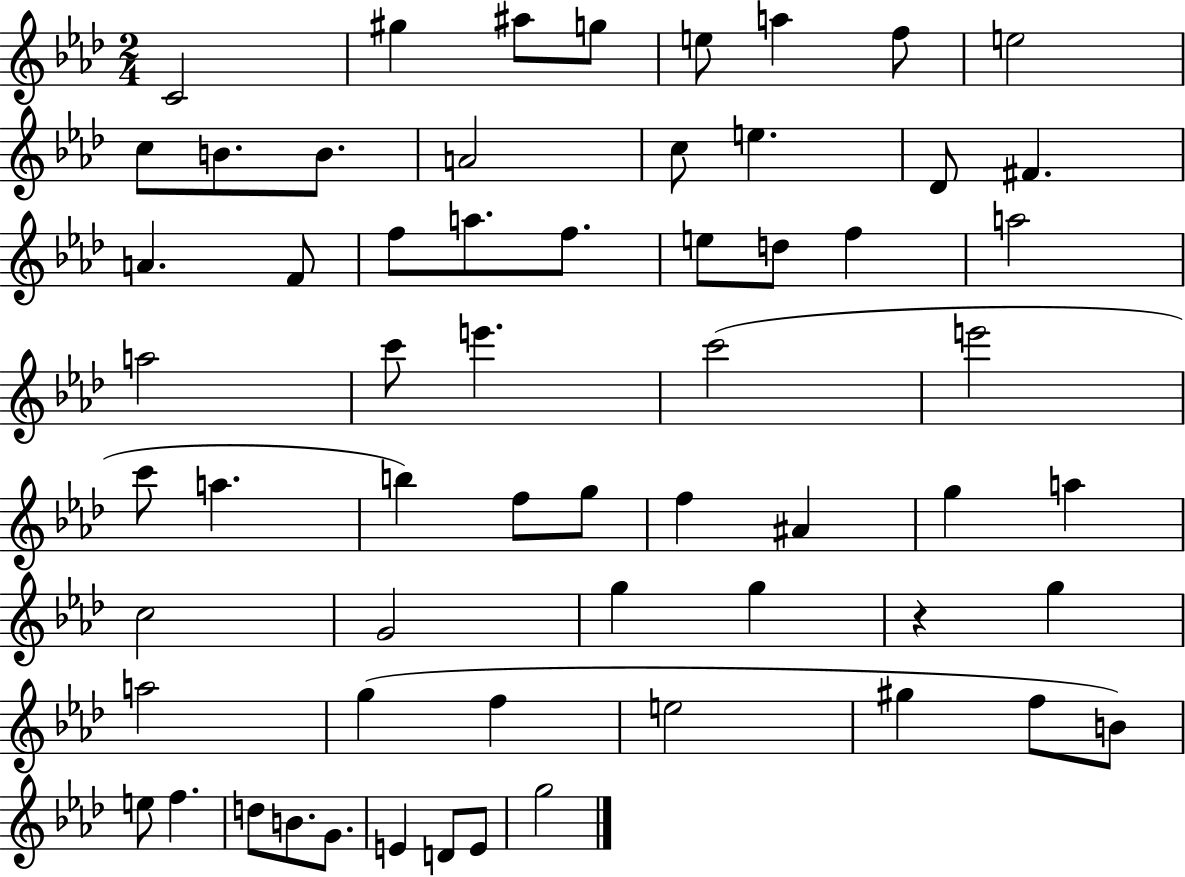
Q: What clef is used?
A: treble